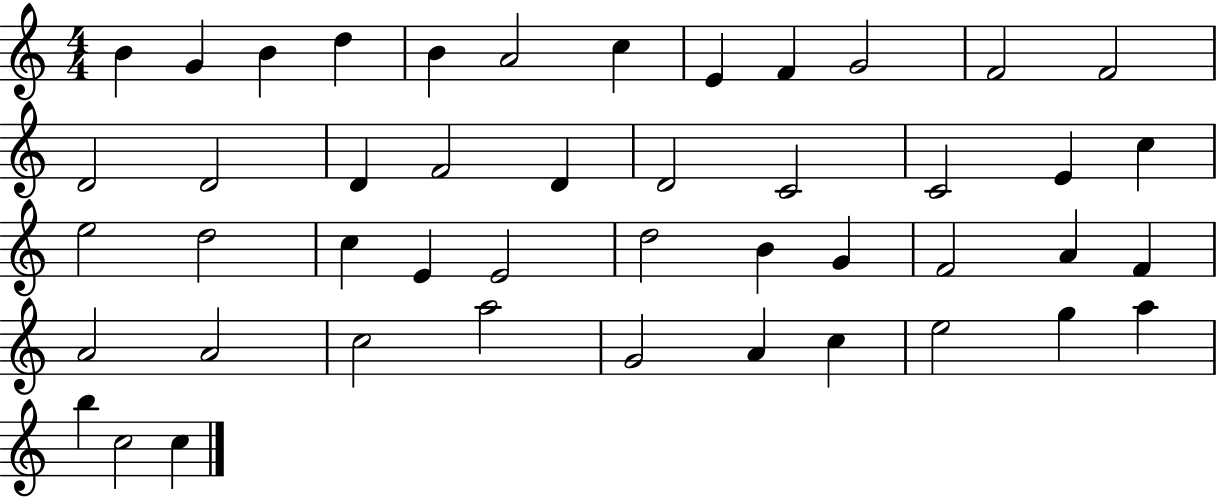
{
  \clef treble
  \numericTimeSignature
  \time 4/4
  \key c \major
  b'4 g'4 b'4 d''4 | b'4 a'2 c''4 | e'4 f'4 g'2 | f'2 f'2 | \break d'2 d'2 | d'4 f'2 d'4 | d'2 c'2 | c'2 e'4 c''4 | \break e''2 d''2 | c''4 e'4 e'2 | d''2 b'4 g'4 | f'2 a'4 f'4 | \break a'2 a'2 | c''2 a''2 | g'2 a'4 c''4 | e''2 g''4 a''4 | \break b''4 c''2 c''4 | \bar "|."
}